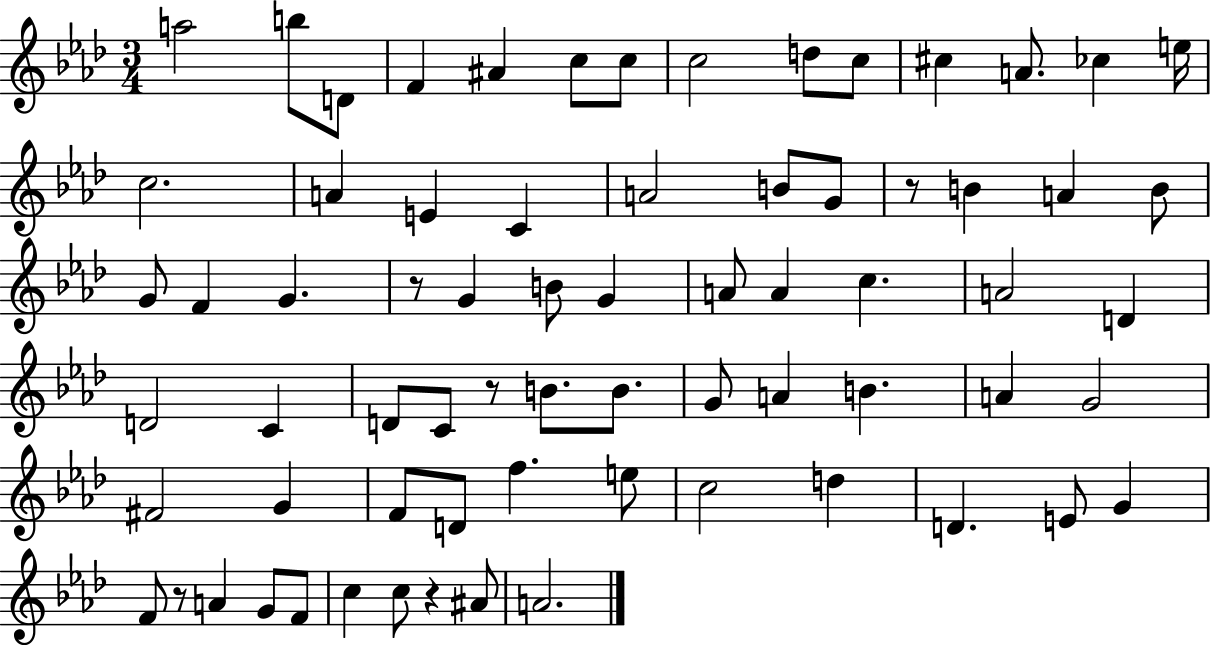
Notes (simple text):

A5/h B5/e D4/e F4/q A#4/q C5/e C5/e C5/h D5/e C5/e C#5/q A4/e. Cb5/q E5/s C5/h. A4/q E4/q C4/q A4/h B4/e G4/e R/e B4/q A4/q B4/e G4/e F4/q G4/q. R/e G4/q B4/e G4/q A4/e A4/q C5/q. A4/h D4/q D4/h C4/q D4/e C4/e R/e B4/e. B4/e. G4/e A4/q B4/q. A4/q G4/h F#4/h G4/q F4/e D4/e F5/q. E5/e C5/h D5/q D4/q. E4/e G4/q F4/e R/e A4/q G4/e F4/e C5/q C5/e R/q A#4/e A4/h.